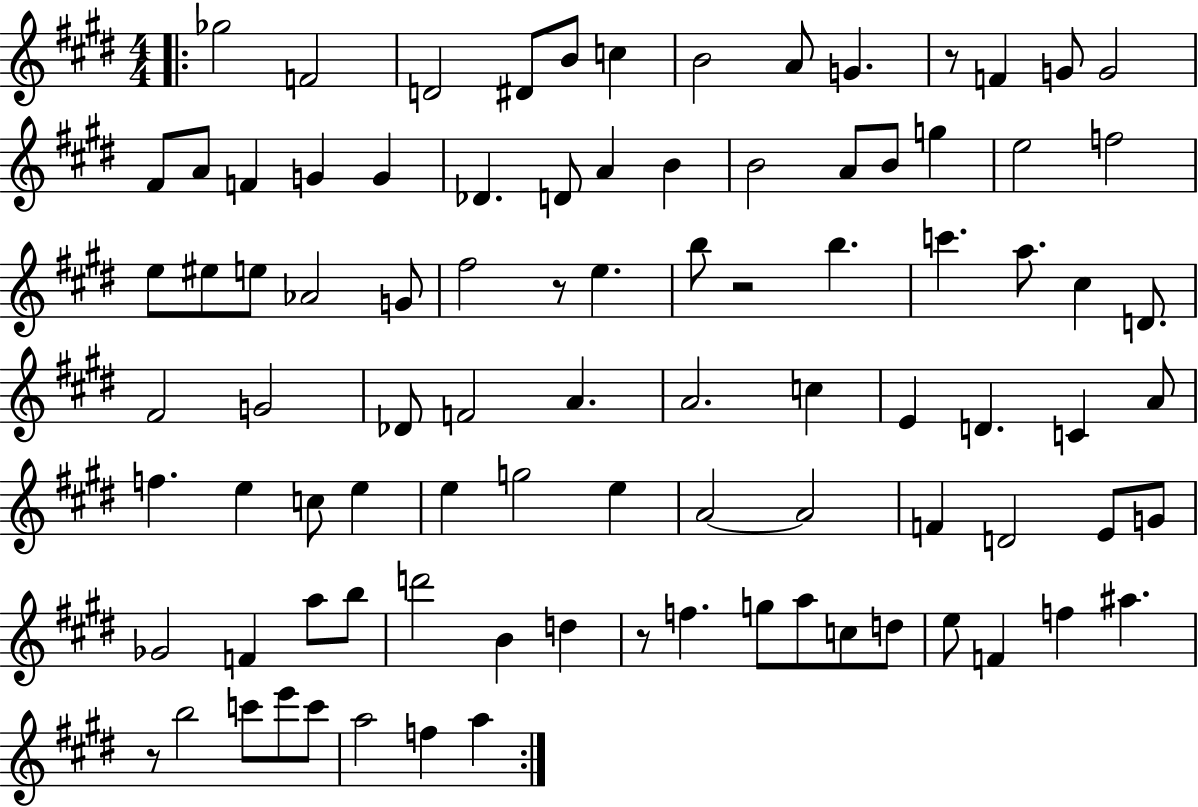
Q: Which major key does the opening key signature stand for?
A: E major